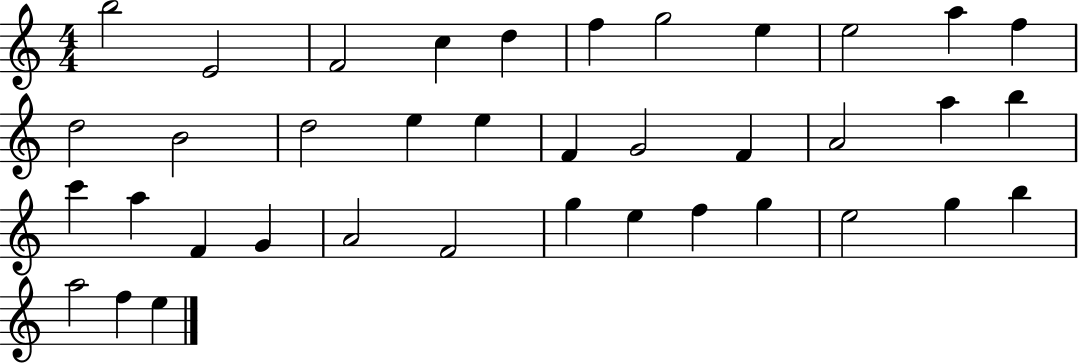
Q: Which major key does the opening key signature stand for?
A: C major